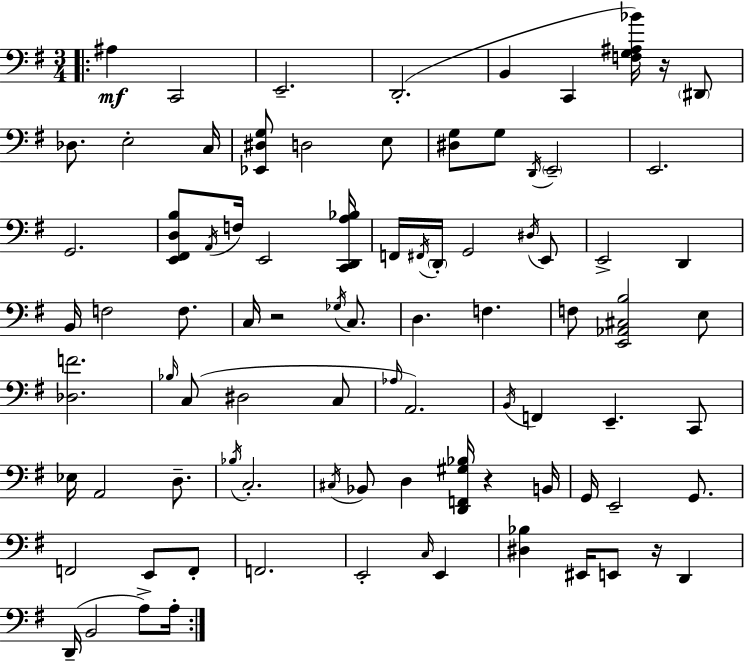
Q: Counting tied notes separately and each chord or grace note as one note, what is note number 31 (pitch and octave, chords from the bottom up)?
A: E2